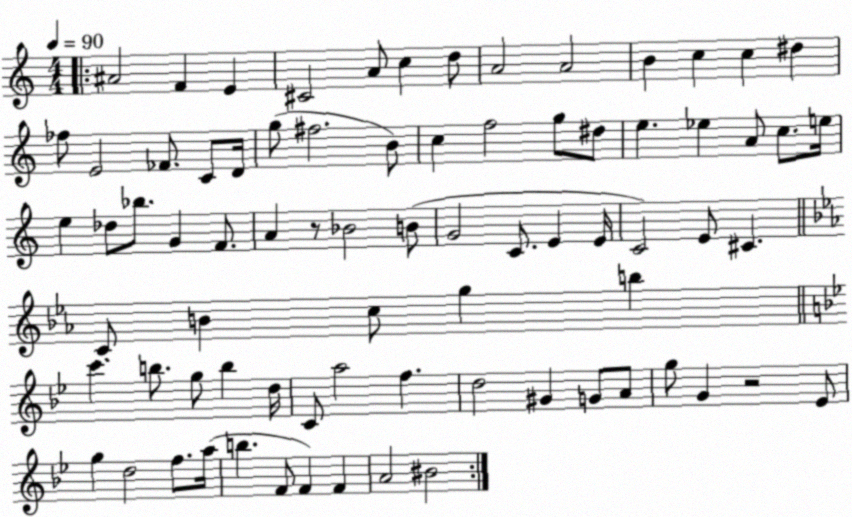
X:1
T:
M:4/4
L:1/8
Q:1/4=90
K:C
|: ^A4 F2 E2 | ^C4 A =c2 d | A4 A4 | B2 c2 c2 ^d2 |
_f E4 _F3/2 C D/2 | (g ^f6 B) | c2 f4 g ^d | e3 _e2 A c3/2 =e/2 |
e2 _d _b3/2 G2 F3/2 | A2 z _B4 (=B | G4 C3/2 E2 E/2 | C4) E ^C3 ||
K:Cm
C =B2 c g2 =b2 ||
K:Bb
c'3 =b3/2 g =b2 d/2 | C a4 f3 | d4 ^G2 =G A | g G2 z4 E |
g2 d4 f3/2 (a/2 | =b3 F F2) F2 | A4 ^B4 :|